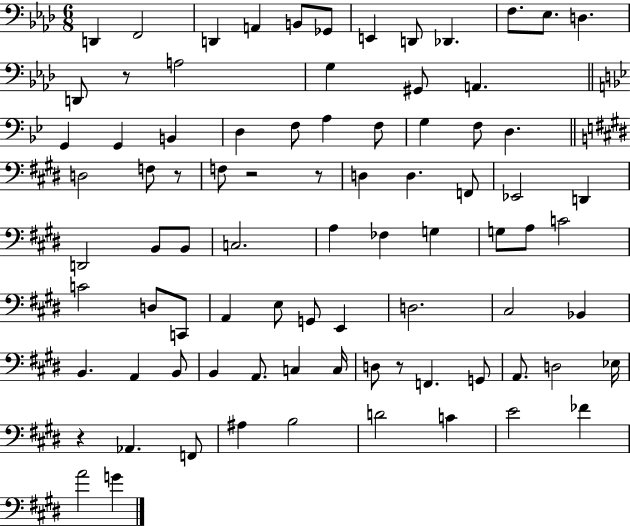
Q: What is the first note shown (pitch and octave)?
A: D2